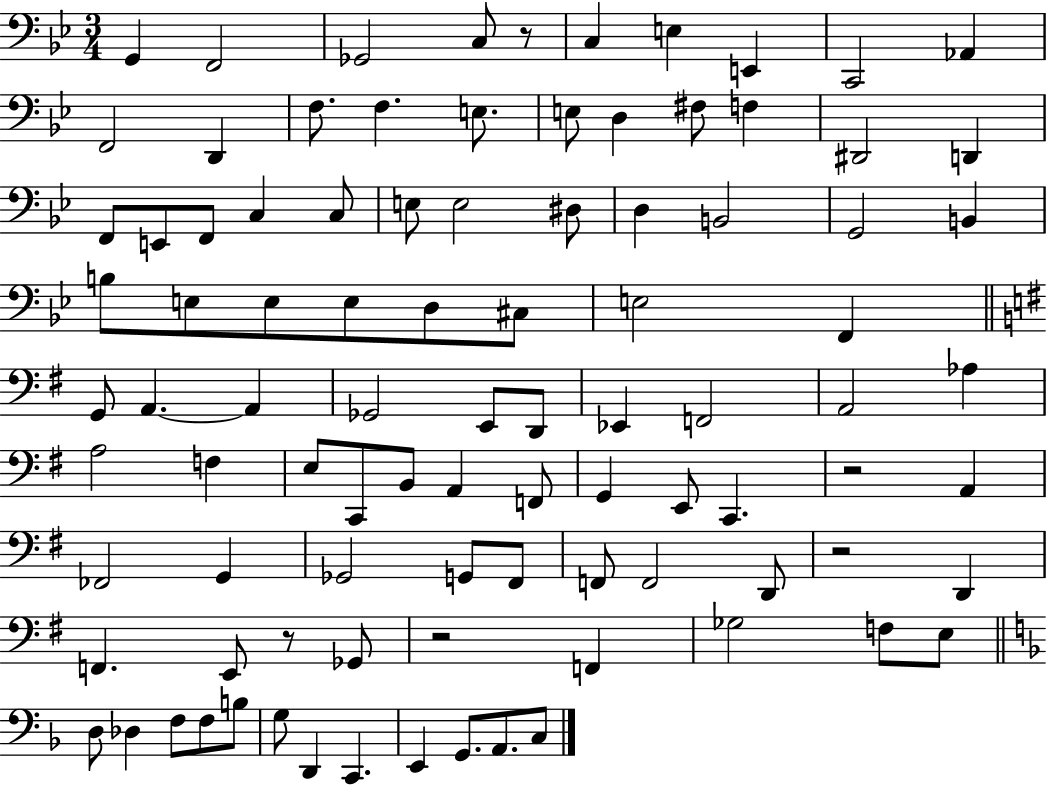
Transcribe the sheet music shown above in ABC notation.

X:1
T:
M:3/4
L:1/8
K:Bb clef=bass
G,,2 F,,4 | _G,,4 C, z | C,2 =E,2 =E,,2 | C,,4 _A,,2 |
F,,4 D,,2 | F,3/2 F,3 =E,3/2 | =E, D,2 ^F, =F,2 | ^D,,4 =D,,2 |
F,, =E,, F,, C,2 C, | =E, =E,4 ^D, | D,2 =B,,4 | G,,4 =B,,2 |
=B, =E, =E, =E, D, ^C, | =E,4 F,,2 ||
K:Em clef=bass
G,, A,,3- A,,2 | _G,,4 E,, D,, | _E,,2 =F,,4 | A,,4 _A,2 |
A,4 =F,2 | E, C,, B,, A,,2 =F,, | G,,2 E,, C,,3 | z4 A,,2 |
_F,,4 G,,2 | _G,,4 =G,, F,, | =F,, =F,,4 D,, | z4 D,,2 |
=F,,3 E,, z _G,, | z4 =F,,2 | _G,4 =F, E, ||
K:Dm clef=bass
D, _D,2 F, F, =B, | G, D,,2 C,,3 | E,,2 G,,3/2 A,,3/2 C, |]